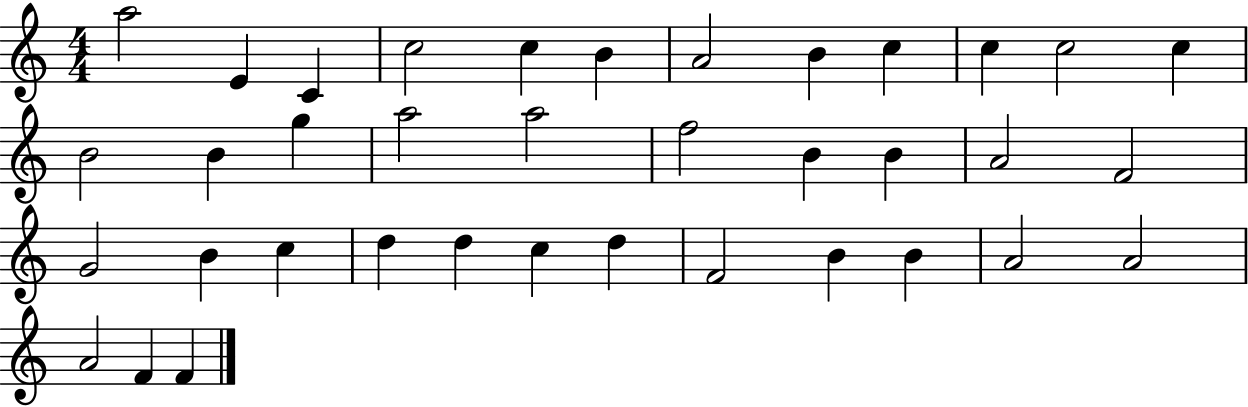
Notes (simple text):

A5/h E4/q C4/q C5/h C5/q B4/q A4/h B4/q C5/q C5/q C5/h C5/q B4/h B4/q G5/q A5/h A5/h F5/h B4/q B4/q A4/h F4/h G4/h B4/q C5/q D5/q D5/q C5/q D5/q F4/h B4/q B4/q A4/h A4/h A4/h F4/q F4/q